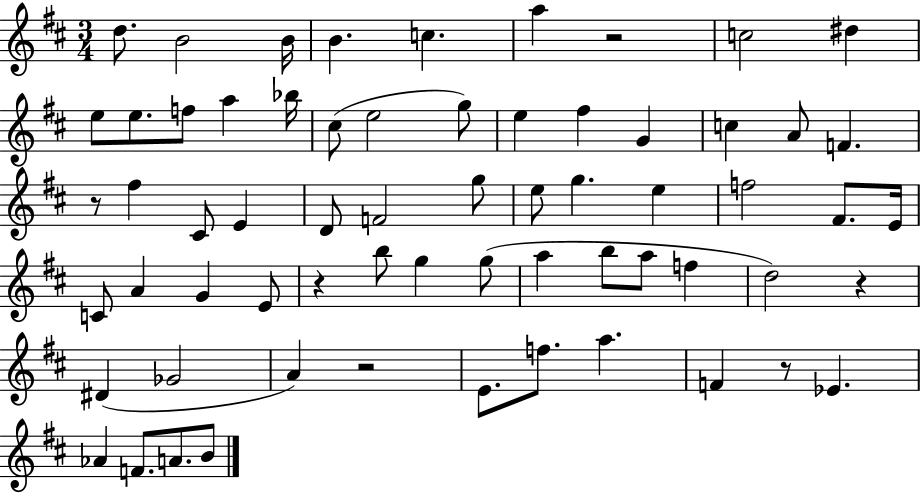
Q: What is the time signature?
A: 3/4